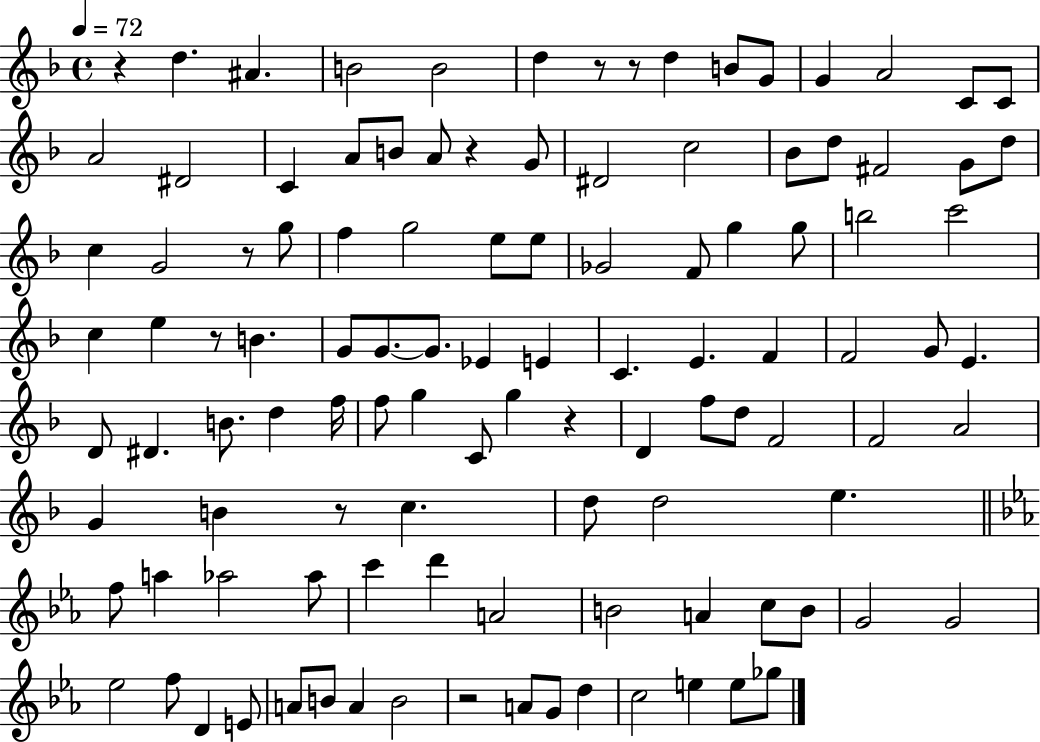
R/q D5/q. A#4/q. B4/h B4/h D5/q R/e R/e D5/q B4/e G4/e G4/q A4/h C4/e C4/e A4/h D#4/h C4/q A4/e B4/e A4/e R/q G4/e D#4/h C5/h Bb4/e D5/e F#4/h G4/e D5/e C5/q G4/h R/e G5/e F5/q G5/h E5/e E5/e Gb4/h F4/e G5/q G5/e B5/h C6/h C5/q E5/q R/e B4/q. G4/e G4/e. G4/e. Eb4/q E4/q C4/q. E4/q. F4/q F4/h G4/e E4/q. D4/e D#4/q. B4/e. D5/q F5/s F5/e G5/q C4/e G5/q R/q D4/q F5/e D5/e F4/h F4/h A4/h G4/q B4/q R/e C5/q. D5/e D5/h E5/q. F5/e A5/q Ab5/h Ab5/e C6/q D6/q A4/h B4/h A4/q C5/e B4/e G4/h G4/h Eb5/h F5/e D4/q E4/e A4/e B4/e A4/q B4/h R/h A4/e G4/e D5/q C5/h E5/q E5/e Gb5/e